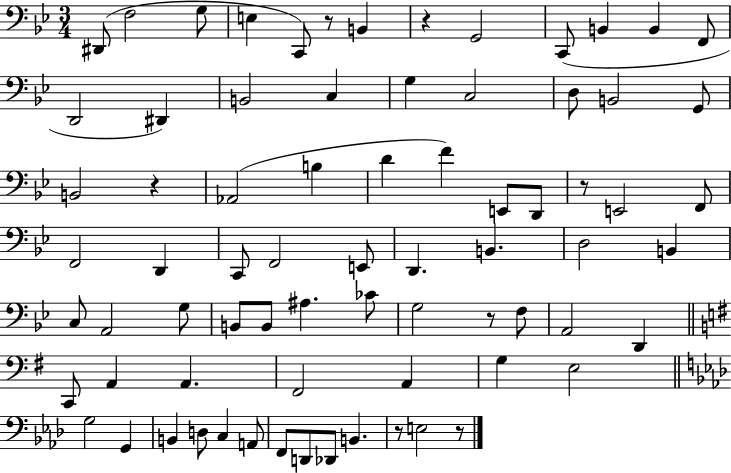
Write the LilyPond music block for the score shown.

{
  \clef bass
  \numericTimeSignature
  \time 3/4
  \key bes \major
  dis,8( f2 g8 | e4 c,8) r8 b,4 | r4 g,2 | c,8( b,4 b,4 f,8 | \break d,2 dis,4) | b,2 c4 | g4 c2 | d8 b,2 g,8 | \break b,2 r4 | aes,2( b4 | d'4 f'4) e,8 d,8 | r8 e,2 f,8 | \break f,2 d,4 | c,8 f,2 e,8 | d,4. b,4. | d2 b,4 | \break c8 a,2 g8 | b,8 b,8 ais4. ces'8 | g2 r8 f8 | a,2 d,4 | \break \bar "||" \break \key e \minor c,8 a,4 a,4. | fis,2 a,4 | g4 e2 | \bar "||" \break \key aes \major g2 g,4 | b,4 d8 c4 a,8 | f,8 d,8 des,8 b,4. | r8 e2 r8 | \break \bar "|."
}